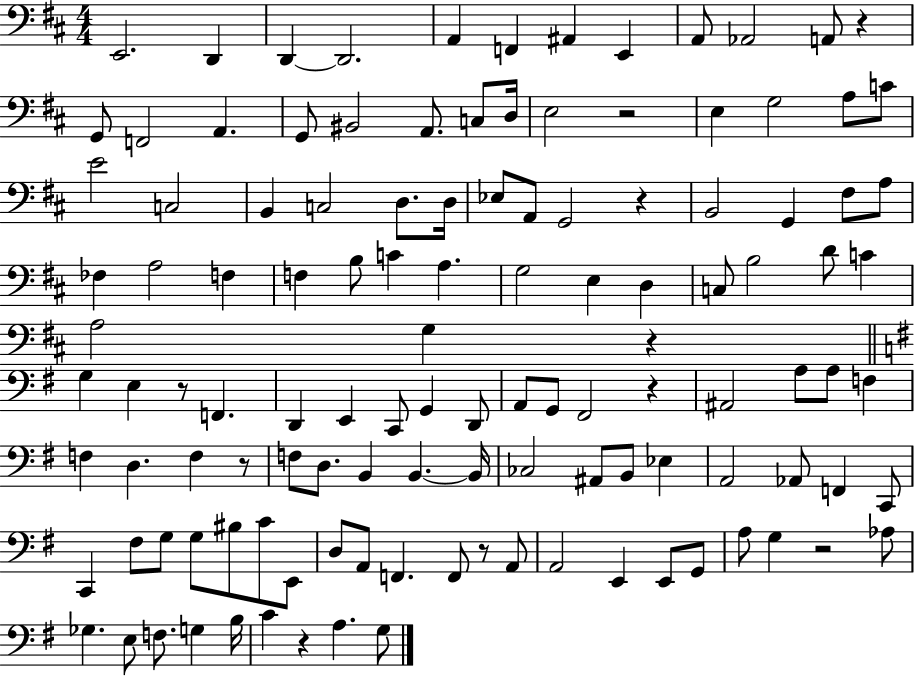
{
  \clef bass
  \numericTimeSignature
  \time 4/4
  \key d \major
  e,2. d,4 | d,4~ d,2. | a,4 f,4 ais,4 e,4 | a,8 aes,2 a,8 r4 | \break g,8 f,2 a,4. | g,8 bis,2 a,8. c8 d16 | e2 r2 | e4 g2 a8 c'8 | \break e'2 c2 | b,4 c2 d8. d16 | ees8 a,8 g,2 r4 | b,2 g,4 fis8 a8 | \break fes4 a2 f4 | f4 b8 c'4 a4. | g2 e4 d4 | c8 b2 d'8 c'4 | \break a2 g4 r4 | \bar "||" \break \key e \minor g4 e4 r8 f,4. | d,4 e,4 c,8 g,4 d,8 | a,8 g,8 fis,2 r4 | ais,2 a8 a8 f4 | \break f4 d4. f4 r8 | f8 d8. b,4 b,4.~ b,16 | ces2 ais,8 b,8 ees4 | a,2 aes,8 f,4 c,8 | \break c,4 fis8 g8 g8 bis8 c'8 e,8 | d8 a,8 f,4. f,8 r8 a,8 | a,2 e,4 e,8 g,8 | a8 g4 r2 aes8 | \break ges4. e8 f8. g4 b16 | c'4 r4 a4. g8 | \bar "|."
}